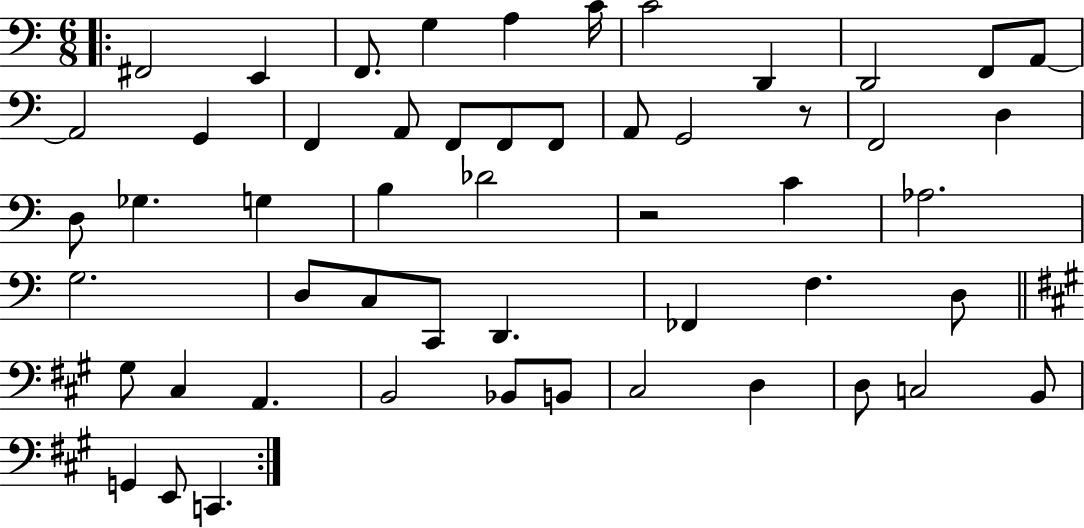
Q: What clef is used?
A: bass